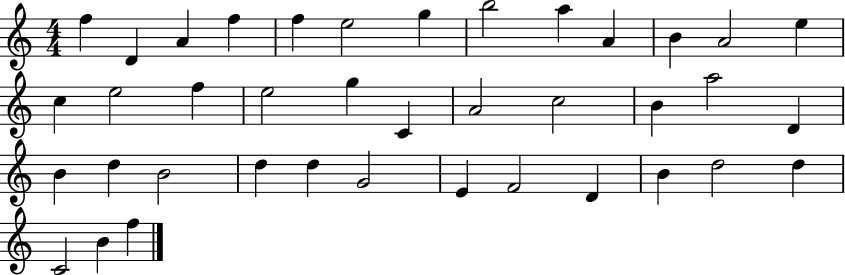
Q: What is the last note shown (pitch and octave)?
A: F5